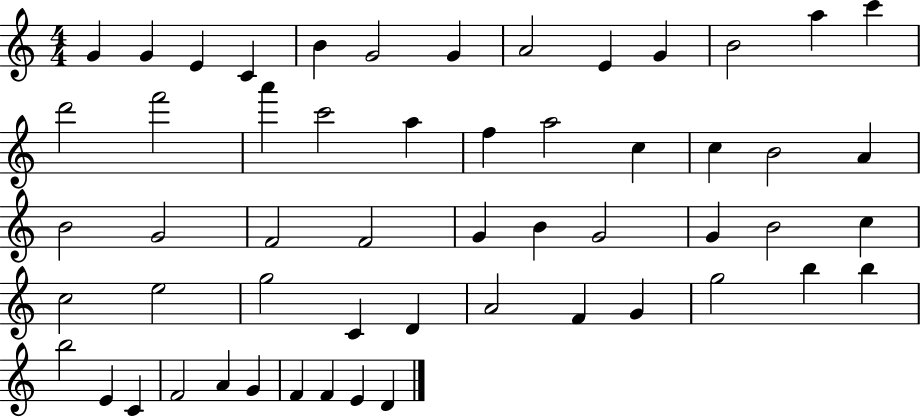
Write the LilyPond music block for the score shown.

{
  \clef treble
  \numericTimeSignature
  \time 4/4
  \key c \major
  g'4 g'4 e'4 c'4 | b'4 g'2 g'4 | a'2 e'4 g'4 | b'2 a''4 c'''4 | \break d'''2 f'''2 | a'''4 c'''2 a''4 | f''4 a''2 c''4 | c''4 b'2 a'4 | \break b'2 g'2 | f'2 f'2 | g'4 b'4 g'2 | g'4 b'2 c''4 | \break c''2 e''2 | g''2 c'4 d'4 | a'2 f'4 g'4 | g''2 b''4 b''4 | \break b''2 e'4 c'4 | f'2 a'4 g'4 | f'4 f'4 e'4 d'4 | \bar "|."
}